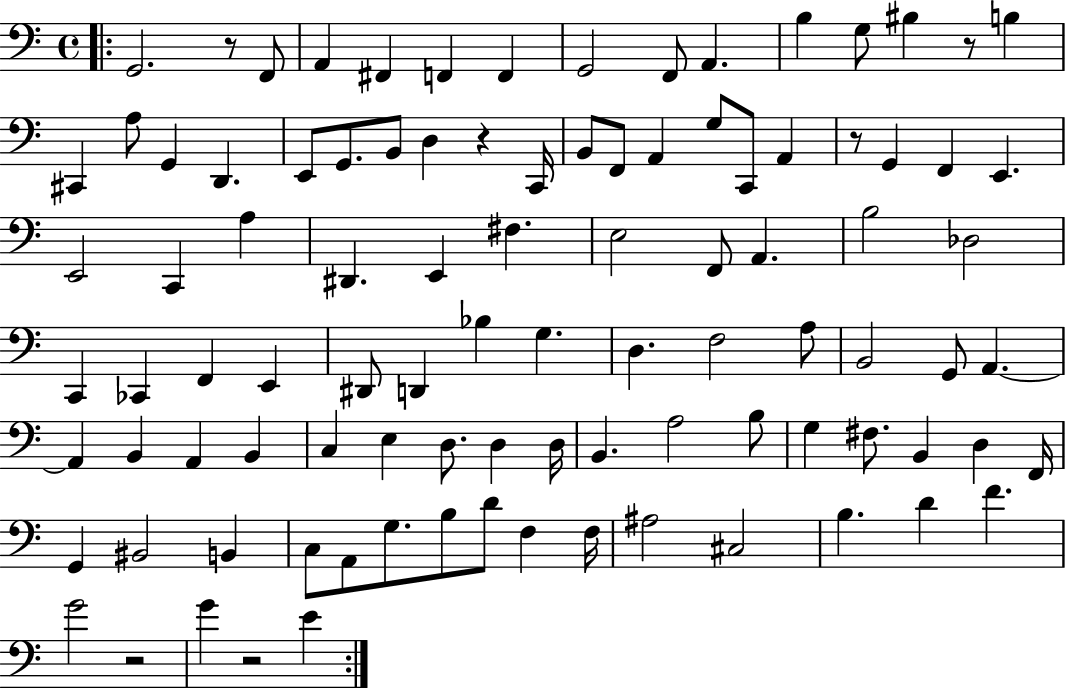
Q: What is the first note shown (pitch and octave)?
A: G2